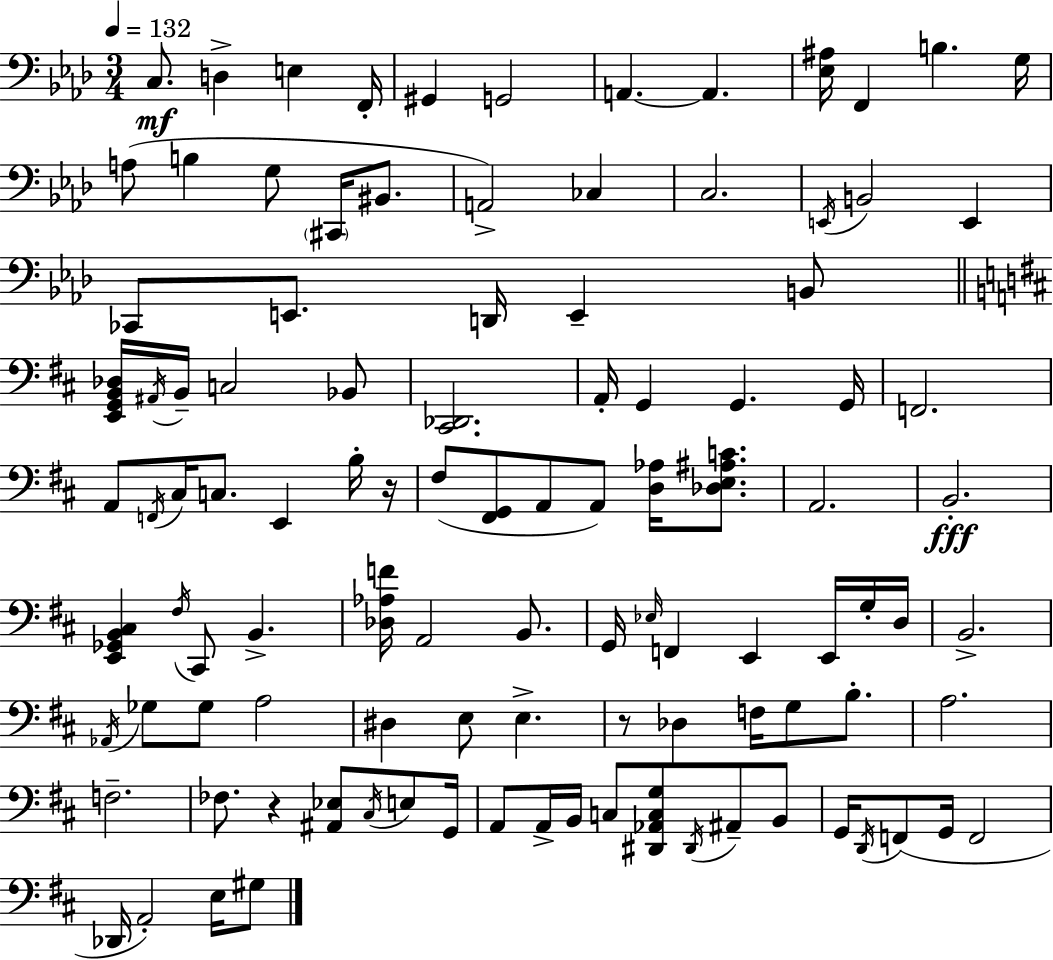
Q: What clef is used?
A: bass